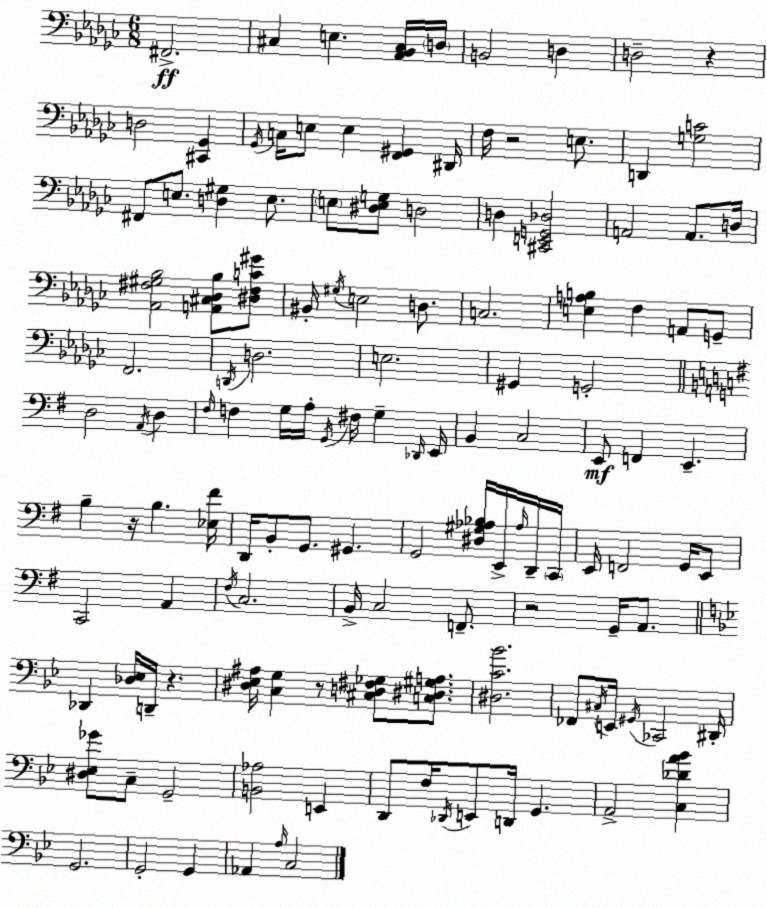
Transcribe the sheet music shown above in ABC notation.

X:1
T:
M:6/8
L:1/8
K:Ebm clef=bass
!ff!!accent!^F,,6 | ^C,2 =E,3 [A,,B,,^C,]/2 =D,/2 | =B,,4 =D,2 | !tenuto!=D,4 z2 |
=D,4 [^C,,G,,]2 | {/G,,/2} =C,/2 =E, =E,2 [F,,^G,,]2 ^D,,/2 | F,/2 z4 =E,3/2 | =D,,2 [=G,=C]4 |
^F,, =E,3/2 [=D,^G,]2 =E,3/2 | =E, [^D,=E,=G,] =D,4 | =D,2 [^C,,=E,,=G,,_D,]4 | =A,,4 =A,,3/2 =D,/2 |
[A,,^F,^G,B,]4 [=A,,^C,D,B,] [^D,^F,=C^G] | .^B,,/2 {/^G,/2} =E,4 =D,3/2 | =C,6 | [=E,=A,=B,]2 F,2 =A,, !tenuto!=G,, |
F,,6 | {/=D,,/2} =D,6 | =E,6 | ^G,,2 .=G,,4 ||
K:G clef=bass
D,4 {/A,,/2} D,2 | {F,/2} =F,2 G,/2 .A,/2 {/G,,/2} ^F,/2 !tenuto!G,2 {_D,,/2} E,,/2 | B,,2 C,4 | !mf!E,, =F,,2 !tenuto!E,,3 |
!tenuto!B,2 z/2 B,3 [_E,F]/2 | D,,/2 .B,, G,,3/2 ^G,,3 | G,,4 [^D,^G,_A,_B,]/2 !accent!E,,/2 {_A,/2} !tenuto!=D,,/2 C,,/2 | E,,/2 =F,,4 G,,/2 E,, |
C,,4 A,,2 | {/F,/2} C,6 | !accent!B,,/2 C,4 !tenuto!=F,,3/2 | z4 !tenuto!G,,/2 A,,3/2 ||
K:Bb clef=bass
_D,,2 [_D,E,]/2 !tenuto!=D,,/2 z3 | [^D,E,^A,]/2 [C,G,]2 z [^C,=D,^F,_G,] [=C,^D,^G,=A,]3/2 | [^D,CB]6 | _F,, {/^C,/2} =E,,/2 {/^G,,/2} _C,,4 .^D,,/2 |
[^D,E,_G] !tenuto!C, !tenuto!=G,,4 | [=B,,_A,]4 =E,,2 | D,, F,/2 {/_D,,/2} =E,, =D,,/2 G,,3 | !accent!A,,4 [C,_DAB]2 |
G,,6 | .G,,4 G,,2 | _A,,2 {=A,/2} C,4 |]